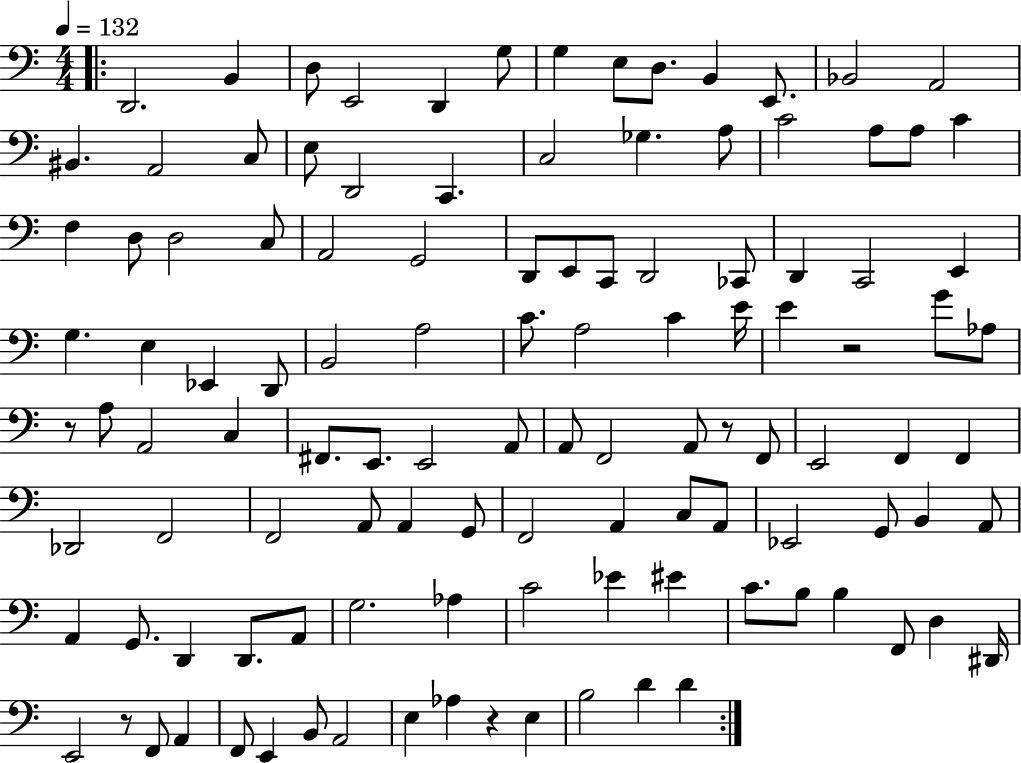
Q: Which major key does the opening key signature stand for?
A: C major